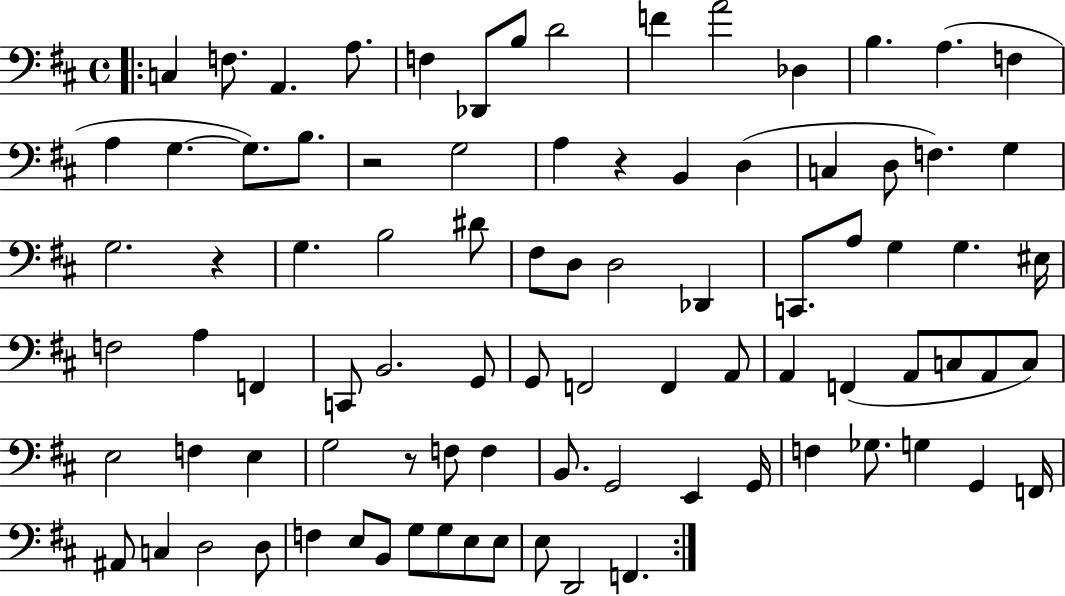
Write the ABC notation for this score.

X:1
T:
M:C
L:1/8
K:D clef=bass
|: =C,2 =F,3/2 A,,3 A,3/2 | =F,2 _D,, B, =D4 | =F2 A4 _D,2 | B,3 (A,3 =F,2 |
A,2 G,3- G,3/2) B,3/2 | z4 G,4 | A,2 z2 B,,2 (D,2 | =C,2 D, =F,3) G,2 |
G,6 z2 | G,3 B,4 ^D | F, D, D,4 _D,,2 | =C,,3/2 A, G,2 G,3 ^E,/2 |
=F,4 A,2 =F,,2 | =C,, B,,6 G,, | G,, =F,,4 =F,,2 A,, | A,,2 (=F,,2 A,, =C, A,, =C,) |
E,4 =F,2 E,2 | G,4 z =F, =F,2 | B,,3/2 G,,4 E,,2 G,,/2 | =F,2 _G,3/2 =G,2 =G,,2 =F,,/2 |
^A,, =C,2 D,4 D, | =F,2 E, B,, G, G, E, E, | E, D,,4 =F,,3 :|